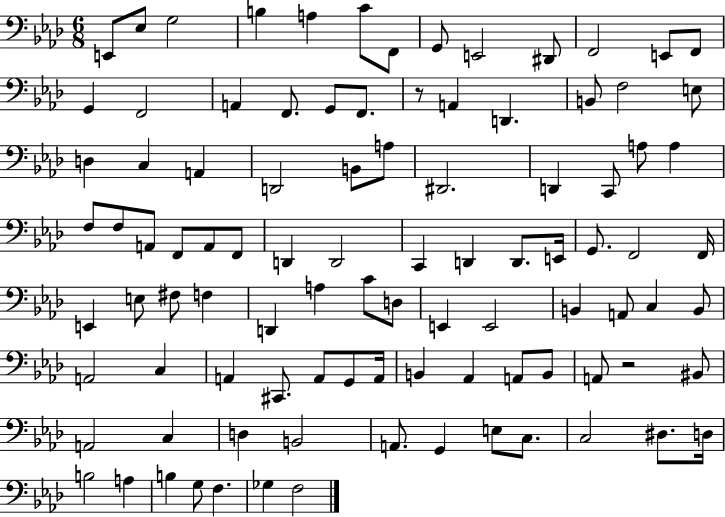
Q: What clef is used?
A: bass